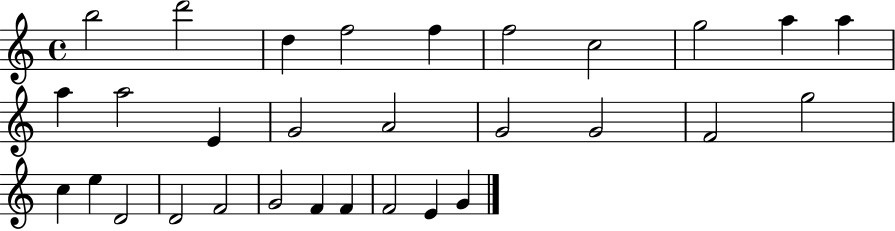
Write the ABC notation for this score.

X:1
T:
M:C
L:1/8
K:C
b4 d'4 | d2 f4 f2 | f4 c4 | g4 a2 a2 |
a2 a4 E2 | G4 A4 | G4 G4 | F4 g4 |
c2 e2 D4 | D4 F4 | G4 F2 F2 | F4 E2 G2 |]